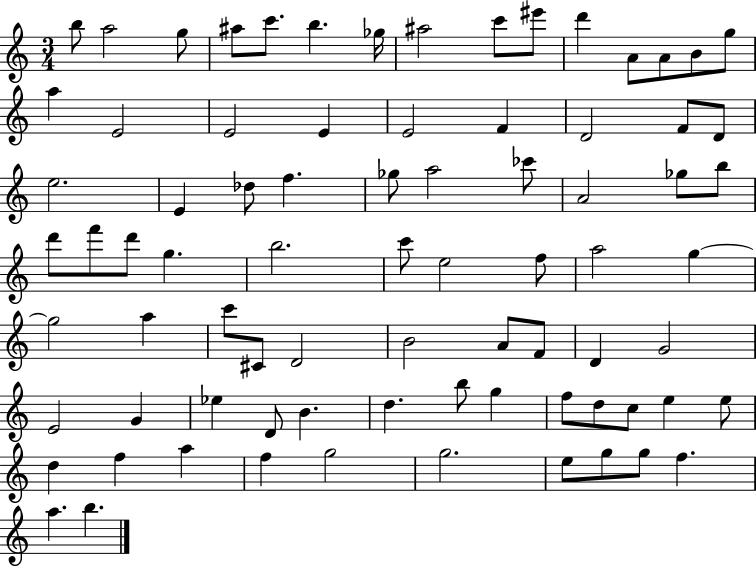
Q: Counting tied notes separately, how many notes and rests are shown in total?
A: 79